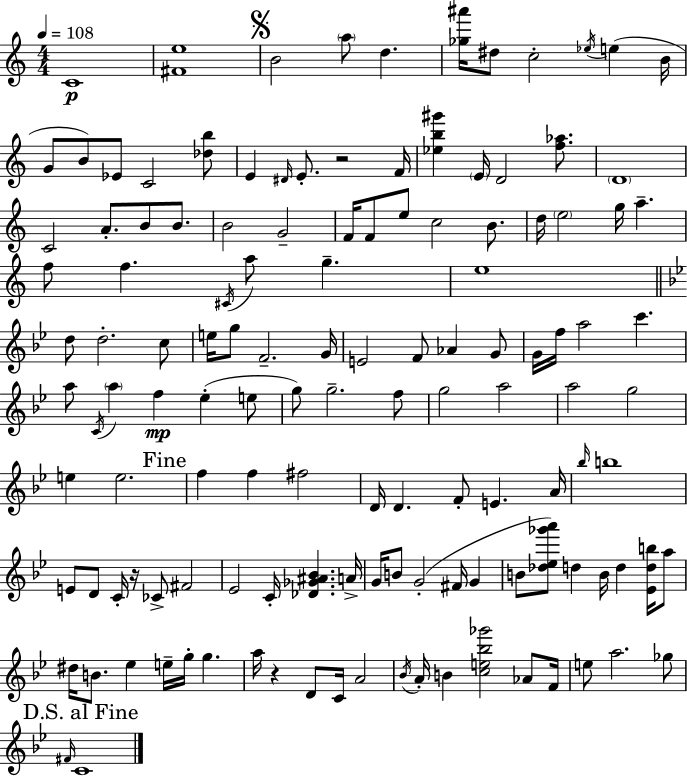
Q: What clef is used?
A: treble